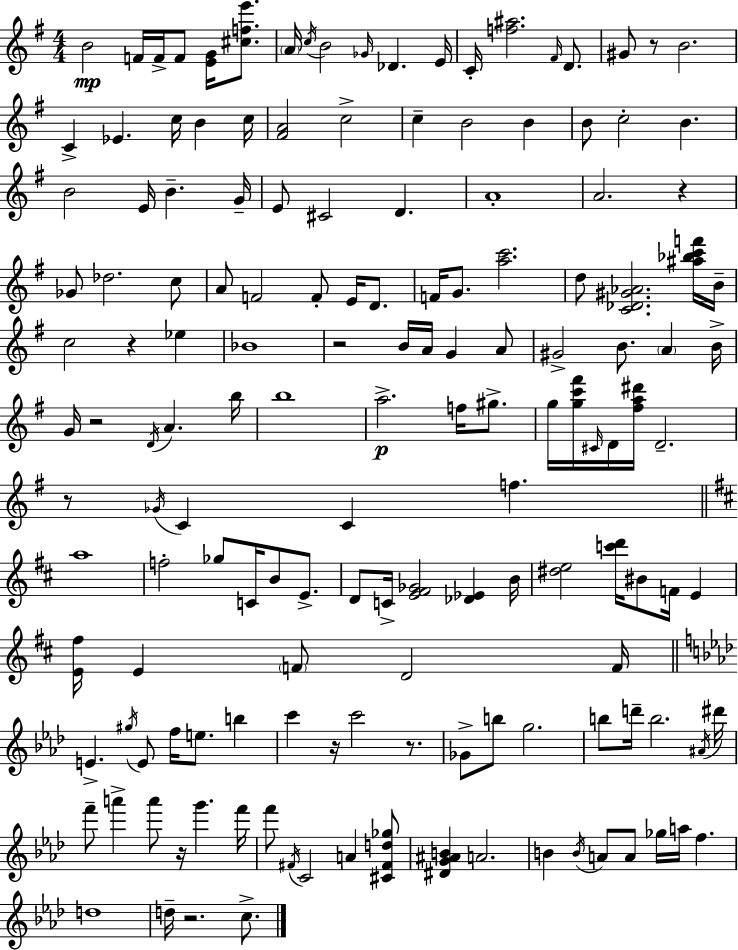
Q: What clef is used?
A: treble